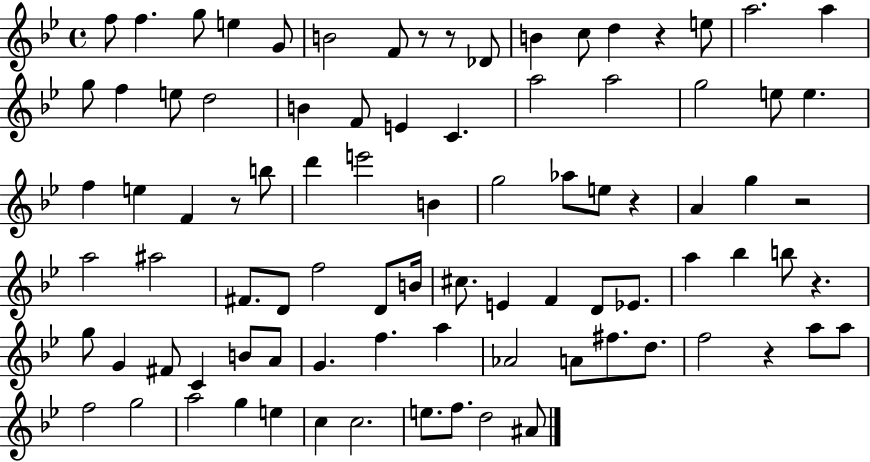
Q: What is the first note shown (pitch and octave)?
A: F5